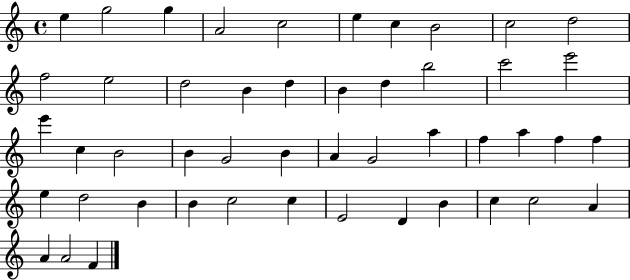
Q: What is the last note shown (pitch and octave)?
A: F4